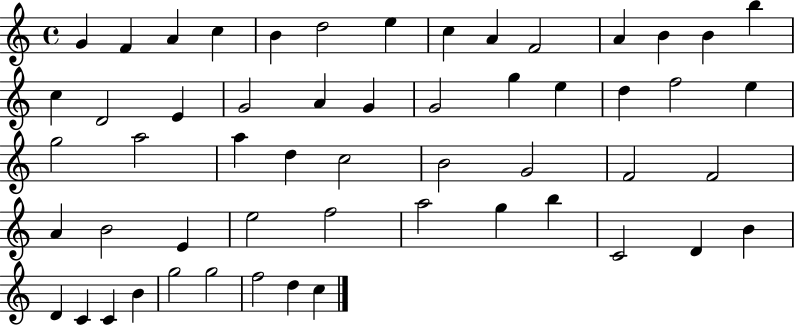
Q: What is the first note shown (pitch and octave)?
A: G4